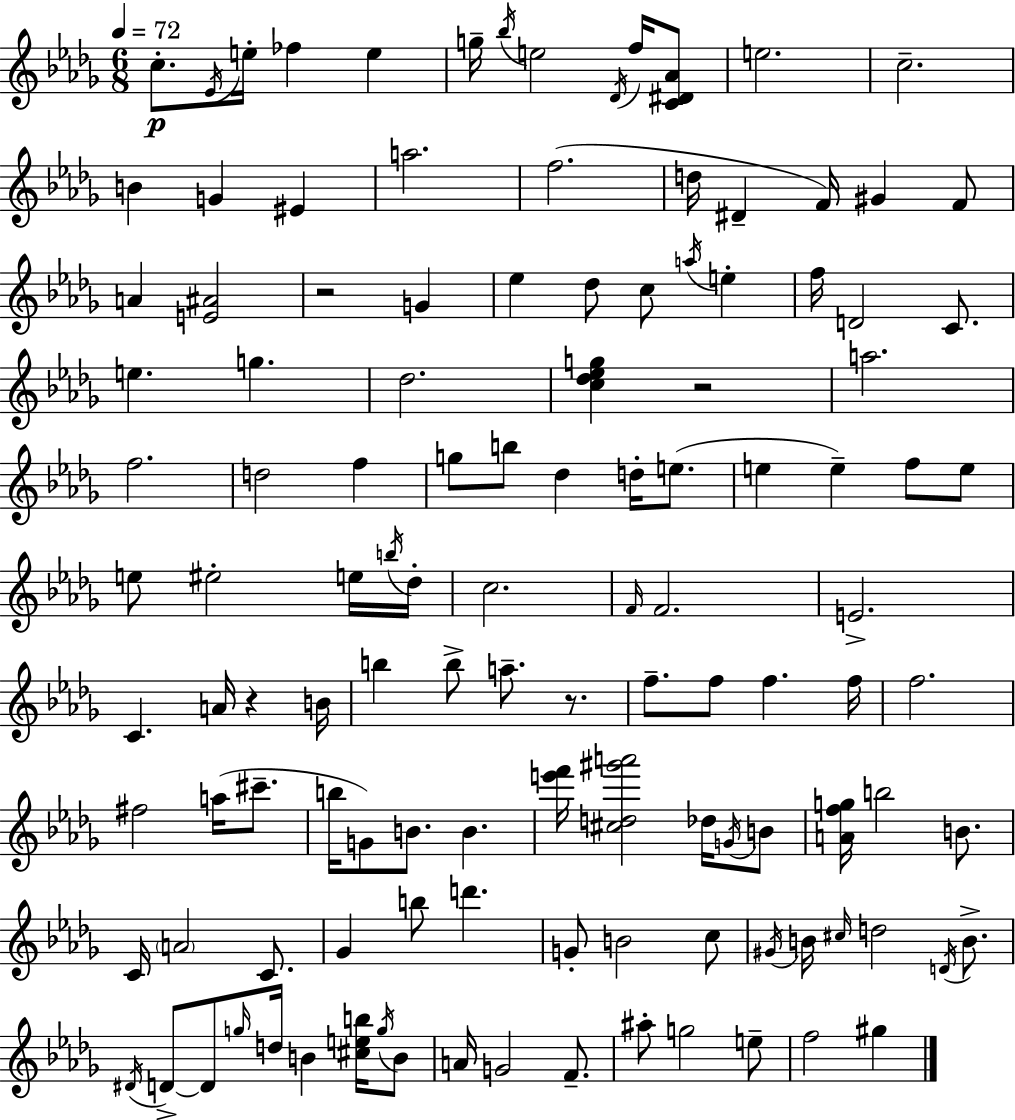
X:1
T:
M:6/8
L:1/8
Q:1/4=72
K:Bbm
!p!.c3/2 {/E/2} .=e/2 _f2 =e2 | !tenuto!=g/2 {/b/2} =e4 {/D/2} f/2 [C^DA] | =e6 | !tenuto!c6 |
=B2 =G2 ^E2 | =a6 | (f6 | =d/2 !tenuto!^D2 F/2) ^G2 F |
=A2 [=E^A]4 | z4 =G2 | e2 d c {/=a/2} .=e2 | f/2 =D4 C3/2 |
=e3 =g3 | d6 | [cde=g]2 z4 | =a6 |
f6 | =d4 f2 | =g =b d2 .=d/2 (=e3/2 | =e2 !tenuto!=e2) f =e |
=e .^e4 =e/2 {/=b/2} .d/2 | c6 | {F/2} F6 | !accent!=E6 |
C3 =A/2 z2 =B/2 | =b2 !accent!=b !tenuto!=a3/2 z3/2 | !tenuto!f3/2 f f3 f/2 | f6 |
^f4 (=a/2 !tenuto!^c'3/2 | =b/2 =G) =B3/2 =B3 | [=e'f']/2 [^c=d^g'=a']4 _d/2 {/=G/2} =B | [=Af=g]/2 =b4 =B3/2 |
C/2 =A4 C3/2 | G2 =b =d'3 | .=G =B4 c | {/^G/2} =B/2 {^c/2} =d4 {/=D/2} !accent!=B3/2 |
{/^D/2} !accent!=D- =D {=g/2} =d/2 =B2 [^c=e=b]/2 {/=g/2} =B | =A/2 =G4 !tenuto!F3/2 | .^a =g4 !tenuto!=e | f4 ^g2 |]